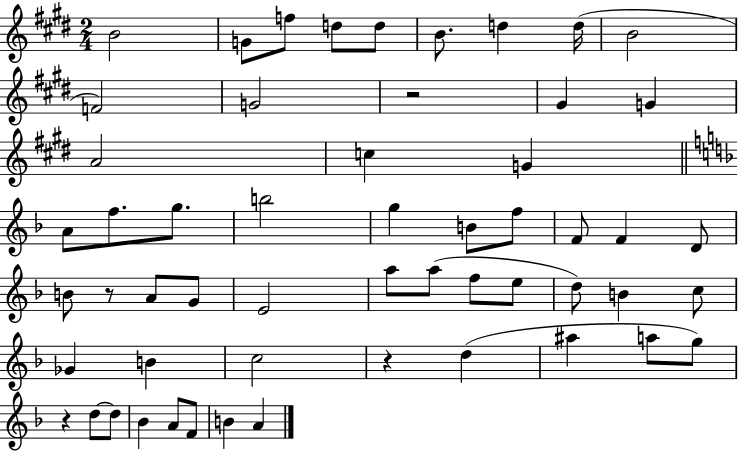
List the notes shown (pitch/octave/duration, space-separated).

B4/h G4/e F5/e D5/e D5/e B4/e. D5/q D5/s B4/h F4/h G4/h R/h G#4/q G4/q A4/h C5/q G4/q A4/e F5/e. G5/e. B5/h G5/q B4/e F5/e F4/e F4/q D4/e B4/e R/e A4/e G4/e E4/h A5/e A5/e F5/e E5/e D5/e B4/q C5/e Gb4/q B4/q C5/h R/q D5/q A#5/q A5/e G5/e R/q D5/e D5/e Bb4/q A4/e F4/e B4/q A4/q